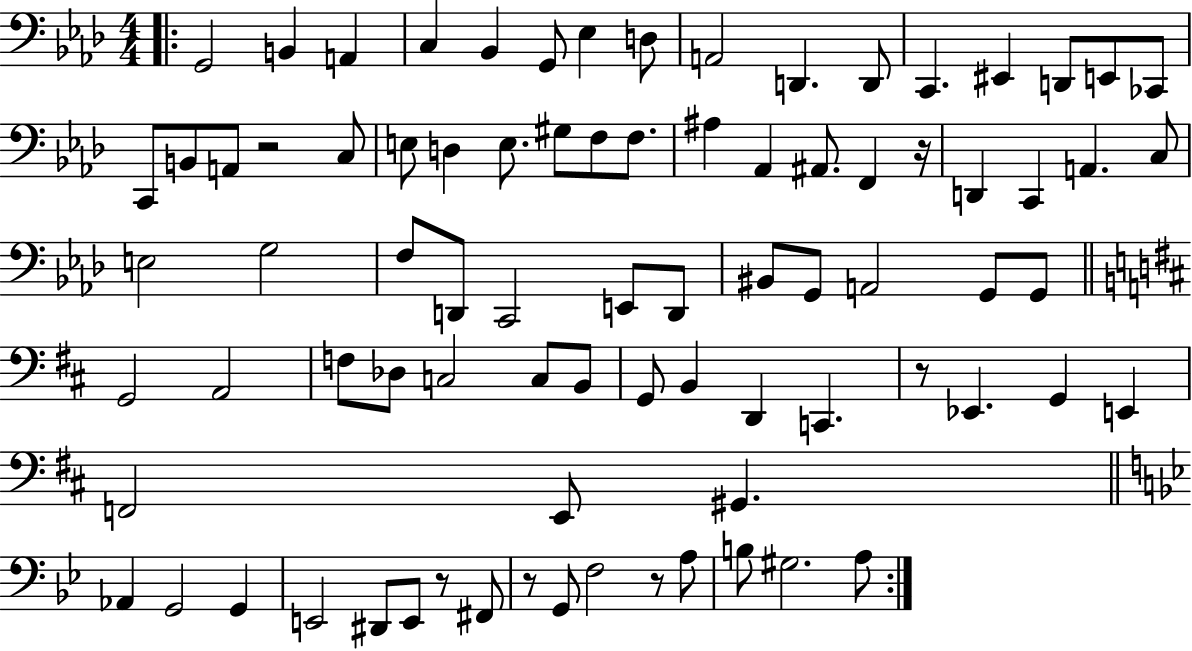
{
  \clef bass
  \numericTimeSignature
  \time 4/4
  \key aes \major
  \repeat volta 2 { \bar ".|:" g,2 b,4 a,4 | c4 bes,4 g,8 ees4 d8 | a,2 d,4. d,8 | c,4. eis,4 d,8 e,8 ces,8 | \break c,8 b,8 a,8 r2 c8 | e8 d4 e8. gis8 f8 f8. | ais4 aes,4 ais,8. f,4 r16 | d,4 c,4 a,4. c8 | \break e2 g2 | f8 d,8 c,2 e,8 d,8 | bis,8 g,8 a,2 g,8 g,8 | \bar "||" \break \key d \major g,2 a,2 | f8 des8 c2 c8 b,8 | g,8 b,4 d,4 c,4. | r8 ees,4. g,4 e,4 | \break f,2 e,8 gis,4. | \bar "||" \break \key bes \major aes,4 g,2 g,4 | e,2 dis,8 e,8 r8 fis,8 | r8 g,8 f2 r8 a8 | b8 gis2. a8 | \break }
}